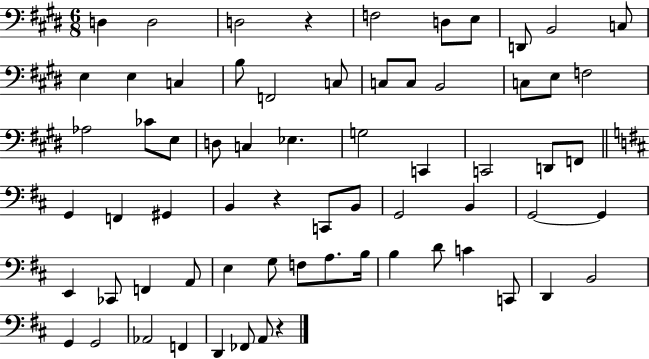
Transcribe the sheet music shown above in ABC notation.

X:1
T:
M:6/8
L:1/8
K:E clef=bass
=D,2 =D,4 | =D,4 z2 | =F,4 =D, E, | =D,, B,,4 =C, |
E,2 E,2 =C,2 | B, =F,,4 =C, | =C, =C, B,,4 | =C, E, =F,4 |
_A,4 _C E, | =D, =C,2 _E,3 | =G,4 =C,,2 | =C,,4 =D,, =F,, ||
K:D clef=bass
G,,2 =F,,2 ^G,,2 | B,,2 z2 =C,, B,, | G,,4 B,,2 | G,,4- G,,2 |
E,,2 _C,, =F,,2 A,, | E,2 G, =F, A,3/2 B,/2 | B,2 D =C2 =C,, | D,,2 B,,4 |
G,,2 G,,4 | _A,,4 =F,,2 | D,,2 _F,, A,, z2 |]